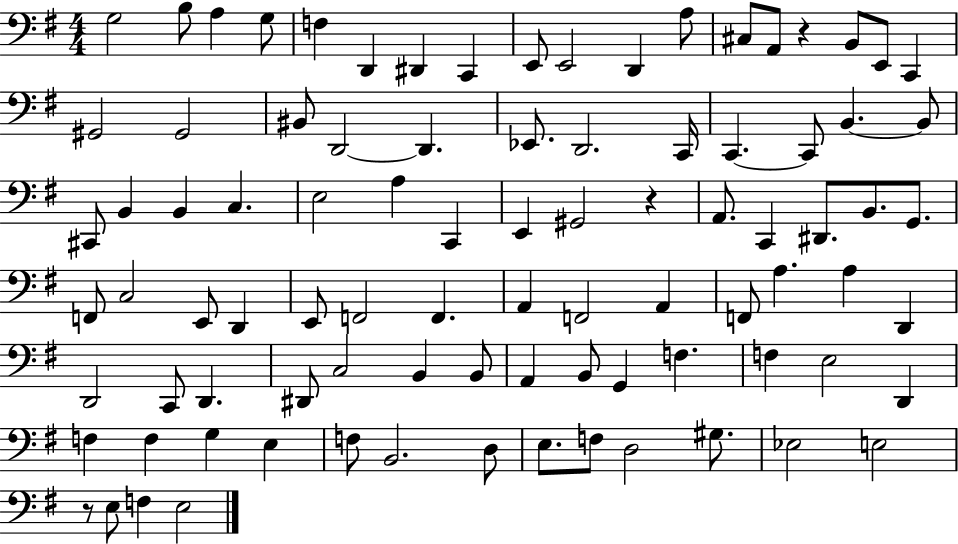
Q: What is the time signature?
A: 4/4